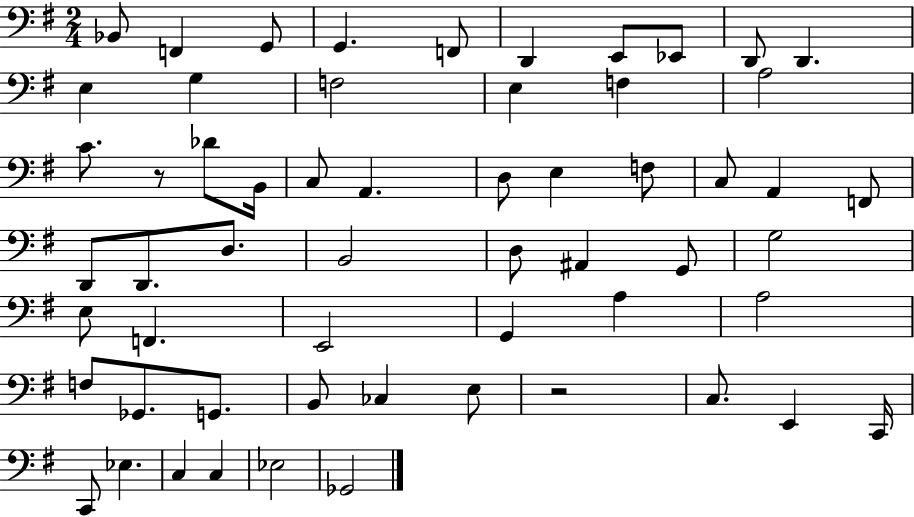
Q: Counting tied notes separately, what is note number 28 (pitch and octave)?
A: D2